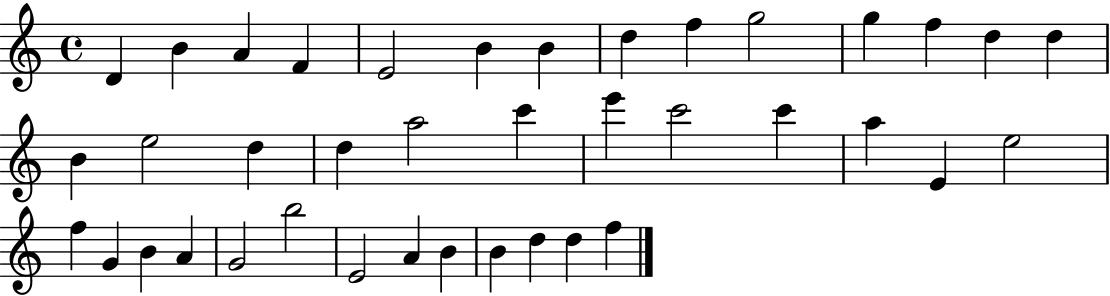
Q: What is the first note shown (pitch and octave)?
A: D4